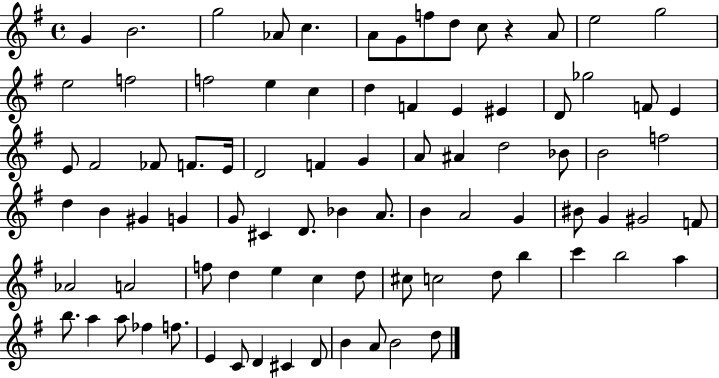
{
  \clef treble
  \time 4/4
  \defaultTimeSignature
  \key g \major
  g'4 b'2. | g''2 aes'8 c''4. | a'8 g'8 f''8 d''8 c''8 r4 a'8 | e''2 g''2 | \break e''2 f''2 | f''2 e''4 c''4 | d''4 f'4 e'4 eis'4 | d'8 ges''2 f'8 e'4 | \break e'8 fis'2 fes'8 f'8. e'16 | d'2 f'4 g'4 | a'8 ais'4 d''2 bes'8 | b'2 f''2 | \break d''4 b'4 gis'4 g'4 | g'8 cis'4 d'8. bes'4 a'8. | b'4 a'2 g'4 | bis'8 g'4 gis'2 f'8 | \break aes'2 a'2 | f''8 d''4 e''4 c''4 d''8 | cis''8 c''2 d''8 b''4 | c'''4 b''2 a''4 | \break b''8. a''4 a''8 fes''4 f''8. | e'4 c'8 d'4 cis'4 d'8 | b'4 a'8 b'2 d''8 | \bar "|."
}